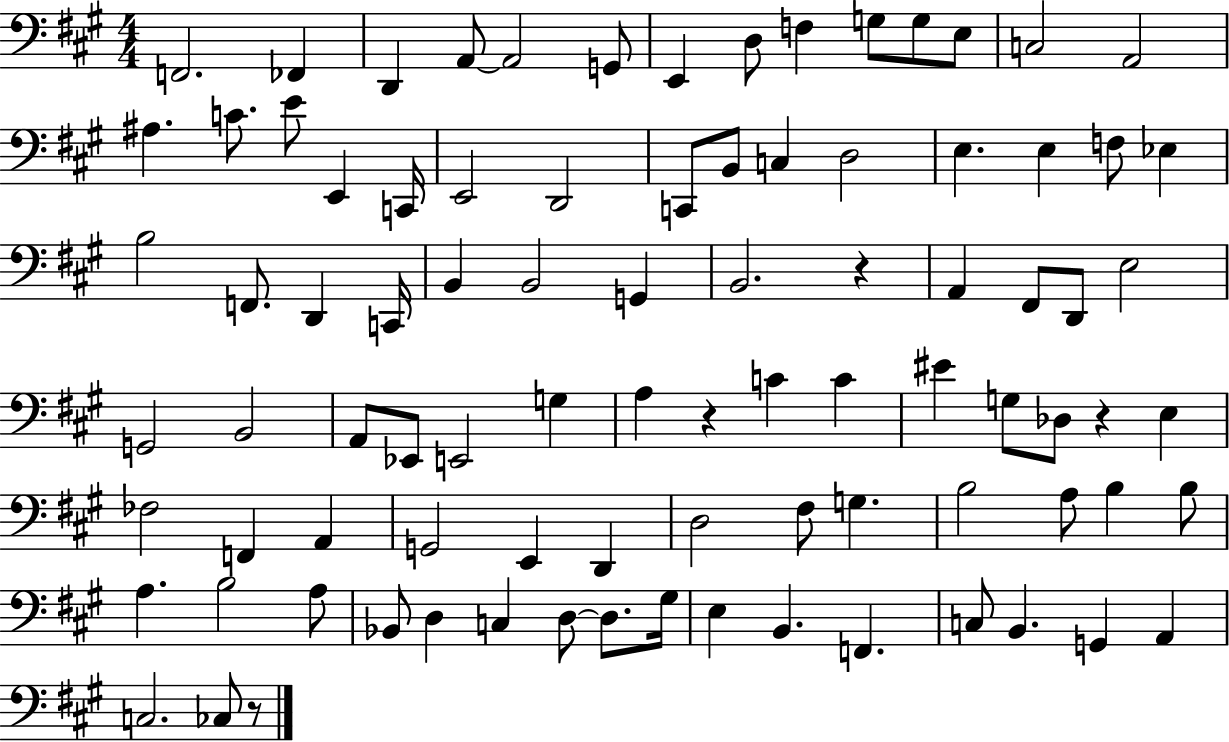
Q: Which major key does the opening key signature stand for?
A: A major